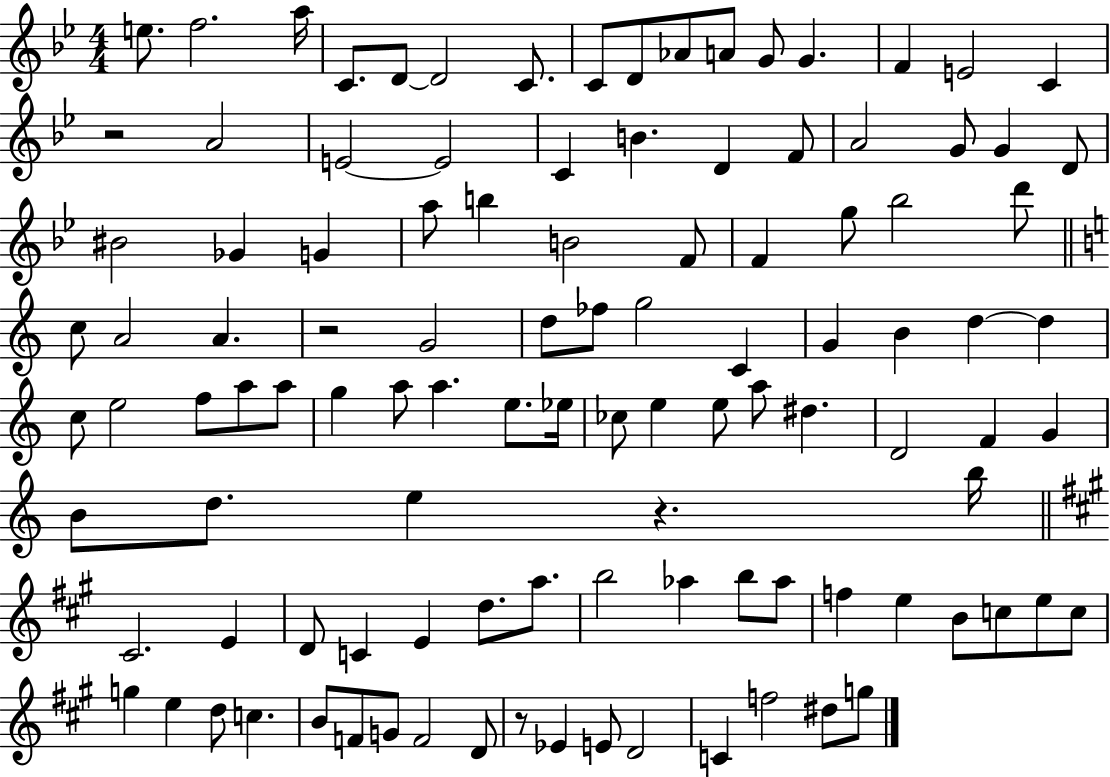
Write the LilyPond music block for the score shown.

{
  \clef treble
  \numericTimeSignature
  \time 4/4
  \key bes \major
  e''8. f''2. a''16 | c'8. d'8~ d'2 c'8. | c'8 d'8 aes'8 a'8 g'8 g'4. | f'4 e'2 c'4 | \break r2 a'2 | e'2~ e'2 | c'4 b'4. d'4 f'8 | a'2 g'8 g'4 d'8 | \break bis'2 ges'4 g'4 | a''8 b''4 b'2 f'8 | f'4 g''8 bes''2 d'''8 | \bar "||" \break \key c \major c''8 a'2 a'4. | r2 g'2 | d''8 fes''8 g''2 c'4 | g'4 b'4 d''4~ d''4 | \break c''8 e''2 f''8 a''8 a''8 | g''4 a''8 a''4. e''8. ees''16 | ces''8 e''4 e''8 a''8 dis''4. | d'2 f'4 g'4 | \break b'8 d''8. e''4 r4. b''16 | \bar "||" \break \key a \major cis'2. e'4 | d'8 c'4 e'4 d''8. a''8. | b''2 aes''4 b''8 aes''8 | f''4 e''4 b'8 c''8 e''8 c''8 | \break g''4 e''4 d''8 c''4. | b'8 f'8 g'8 f'2 d'8 | r8 ees'4 e'8 d'2 | c'4 f''2 dis''8 g''8 | \break \bar "|."
}